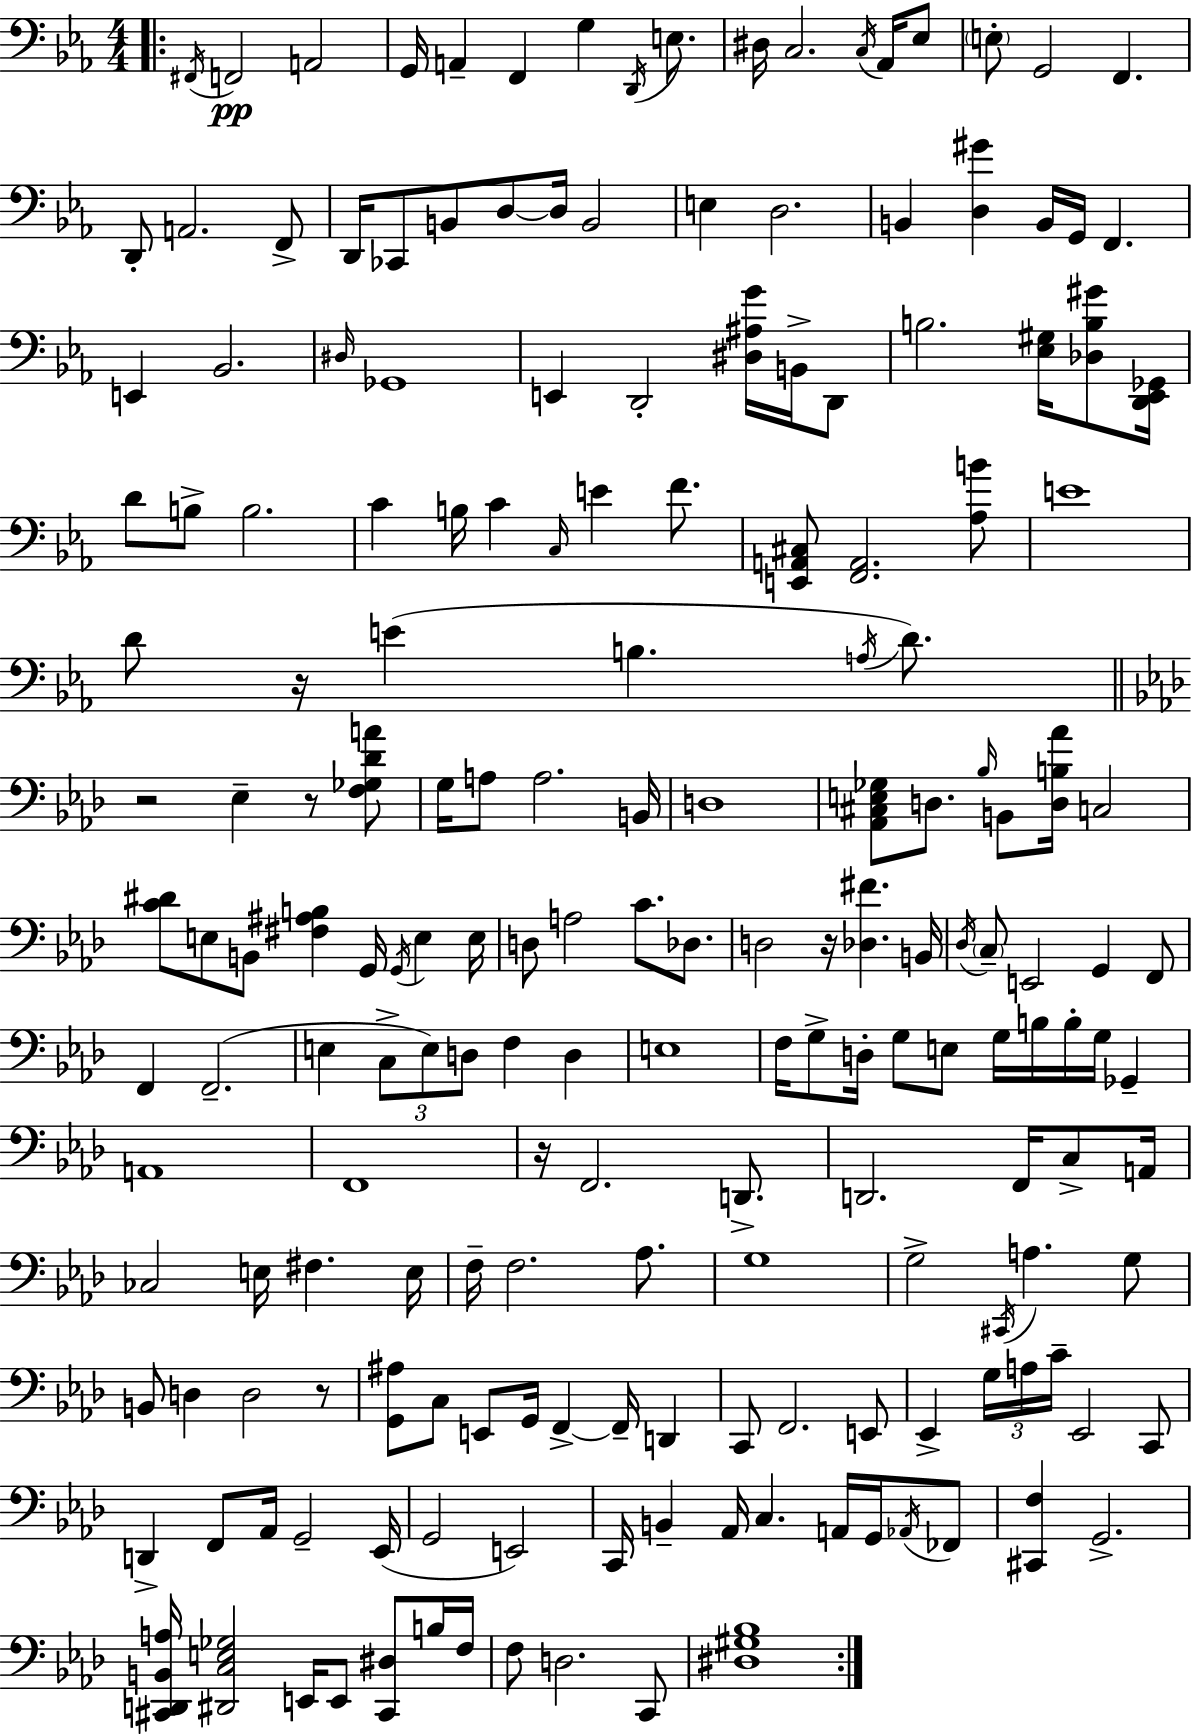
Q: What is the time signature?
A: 4/4